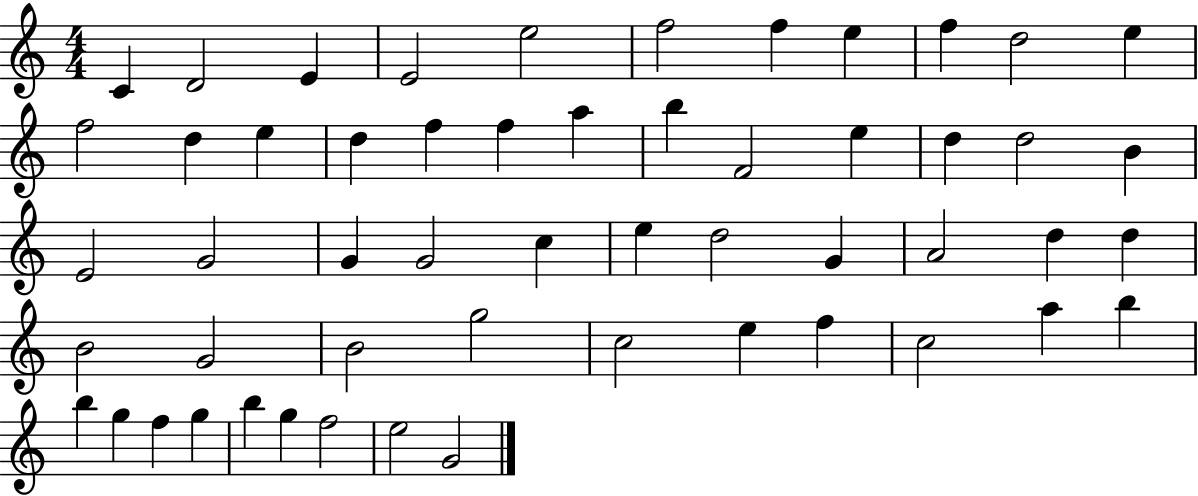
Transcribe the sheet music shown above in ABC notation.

X:1
T:
M:4/4
L:1/8
K:C
C2 D4 E2 | E4 e4 | f4 f2 e2 | f2 d4 e2 |
f4 d2 e2 | d2 f2 f2 a2 | b2 F4 e2 | d2 d4 B2 |
E4 G4 | G2 G4 c2 | e2 d4 G2 | A4 d2 d2 |
B4 G4 | B4 g4 | c4 e2 f2 | c4 a2 b2 |
b2 g2 f2 g2 | b2 g2 f4 | e4 G4 |]